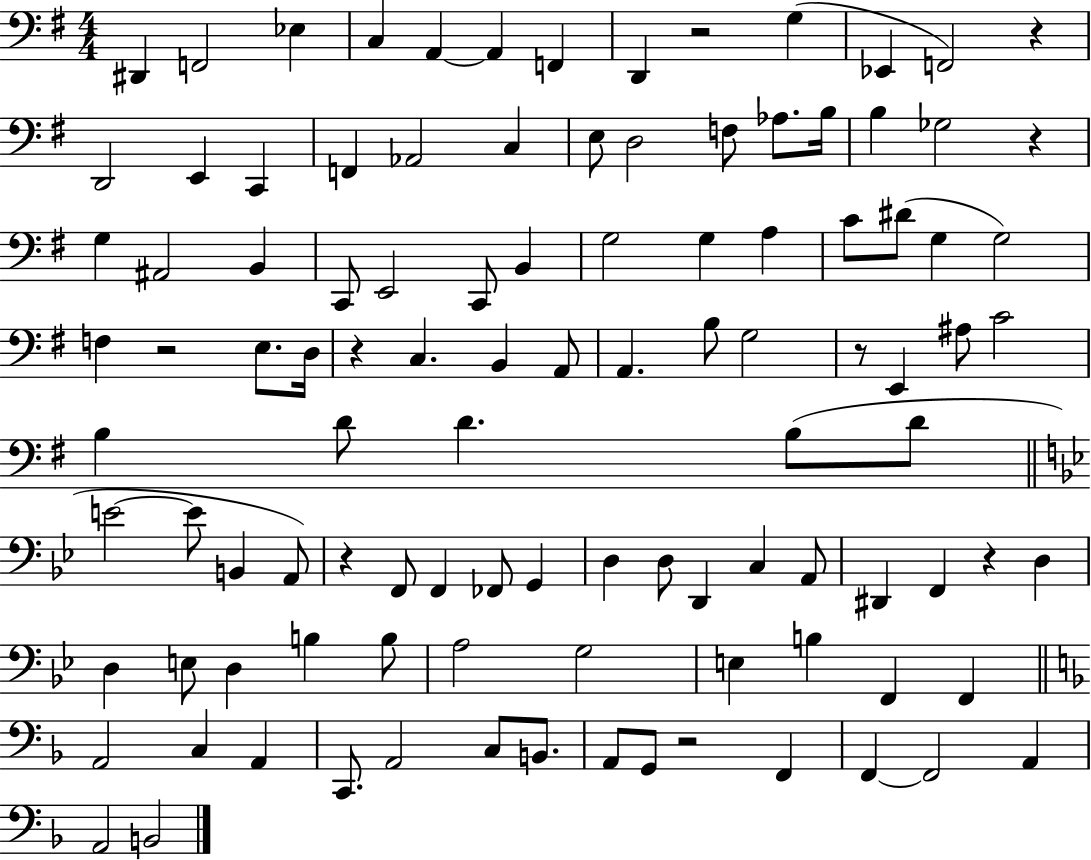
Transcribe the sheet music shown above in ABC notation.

X:1
T:
M:4/4
L:1/8
K:G clef=bass
^D,,2 =F,,4 _E,2 | C,2 A,,2- A,,2 =F,,2 | D,,2 z4 (G,2 | _E,,2 =F,,4) z2 |
D,,4 E,,2 C,,2 | =F,,2 _A,,4 C,2 | E, D,4 =F, _A,3/2 B,/2 | B,2 _G,4 z2 |
G,2 ^A,,4 B,,2 | C,, E,,4 C,, B,,2 | G,4 G,2 A,2 | C (^D G,2 G,4) |
=F,2 z4 E,3/2 D,/2 | z2 C,3 B,,2 A,, | A,,3 B, G,4 | z E,,2 ^A, C4 |
B,2 D D3 (B, D ||
K:Bb clef=bass
=E4- =E =B,,2 A,,) | z2 F,, F,,2 _F,, G,,2 | D,2 D, D,,2 C,2 A,, | ^D,,2 F,,2 z2 =D,2 |
D,2 =E, D,2 =B,2 =B, | A,4 G,4 | =E,2 =B,2 F,,2 F,,2 ||
K:Dm clef=bass
A,,4 C,2 A,,2 | C,,3/2 A,,4 C, =B,,3/2 | A,, G,, z4 F,,2 | F,,2- F,,4 A,,2 |
A,,4 =B,,4 |]